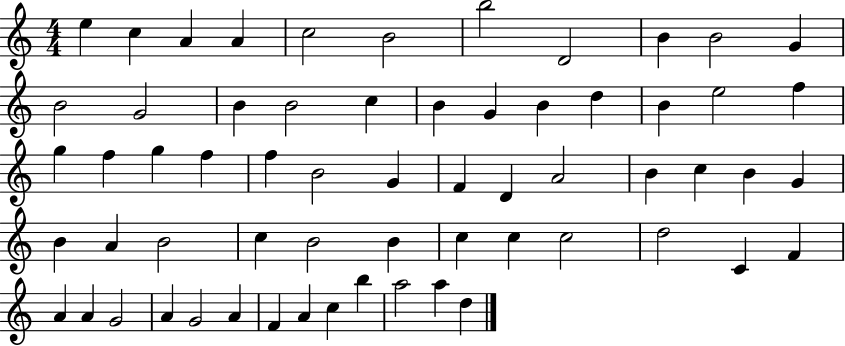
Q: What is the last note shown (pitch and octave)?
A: D5